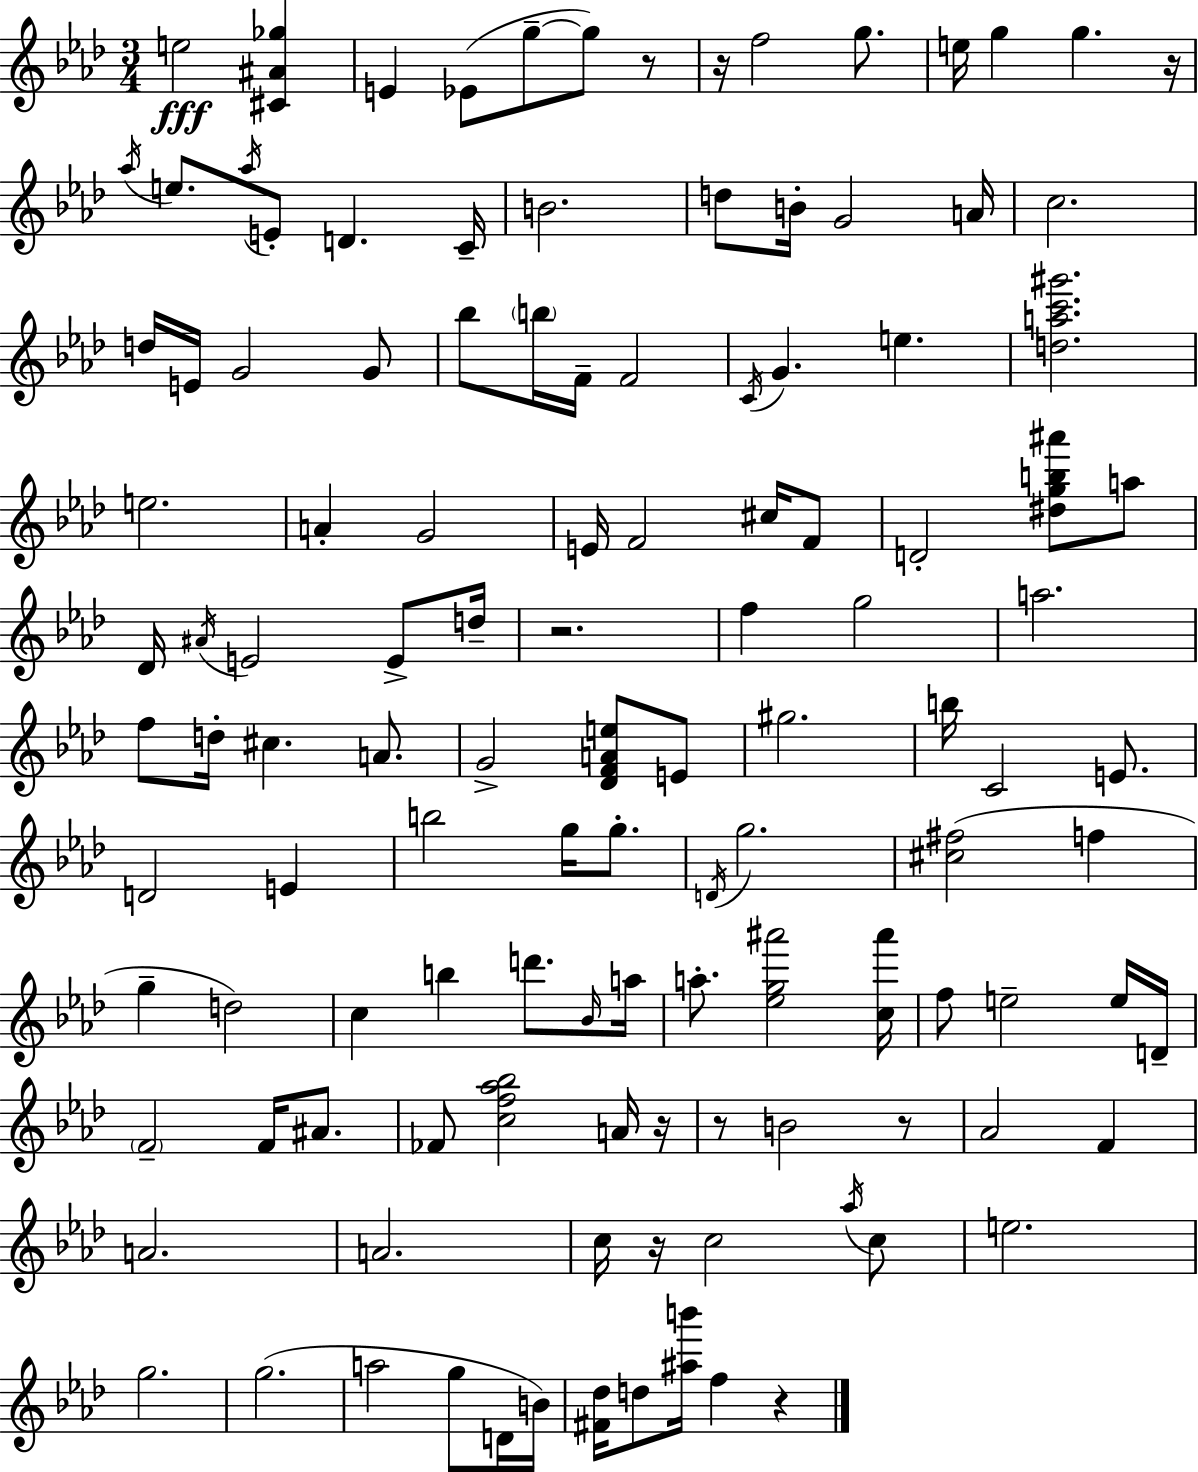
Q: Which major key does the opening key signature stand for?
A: Ab major